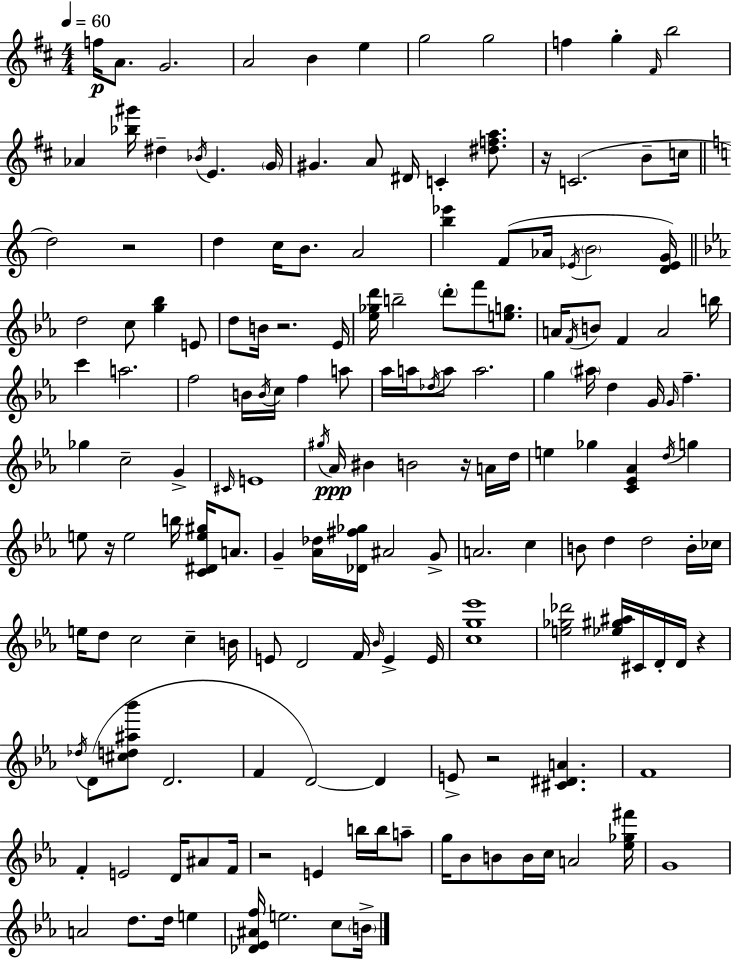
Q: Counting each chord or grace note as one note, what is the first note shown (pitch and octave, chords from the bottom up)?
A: F5